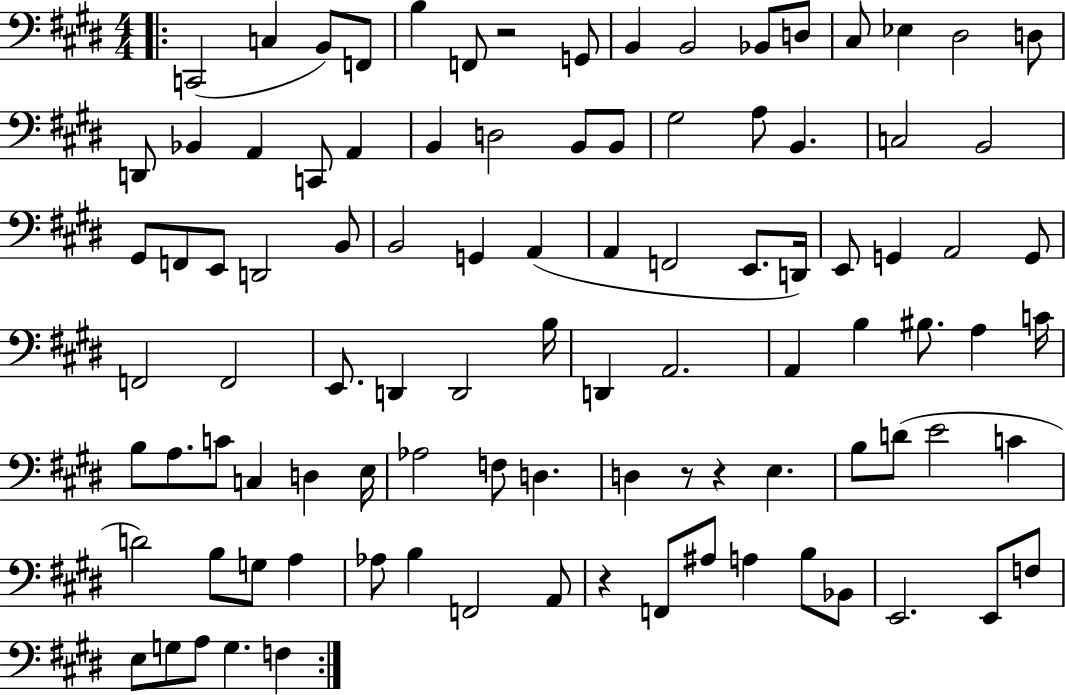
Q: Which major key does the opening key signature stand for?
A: E major